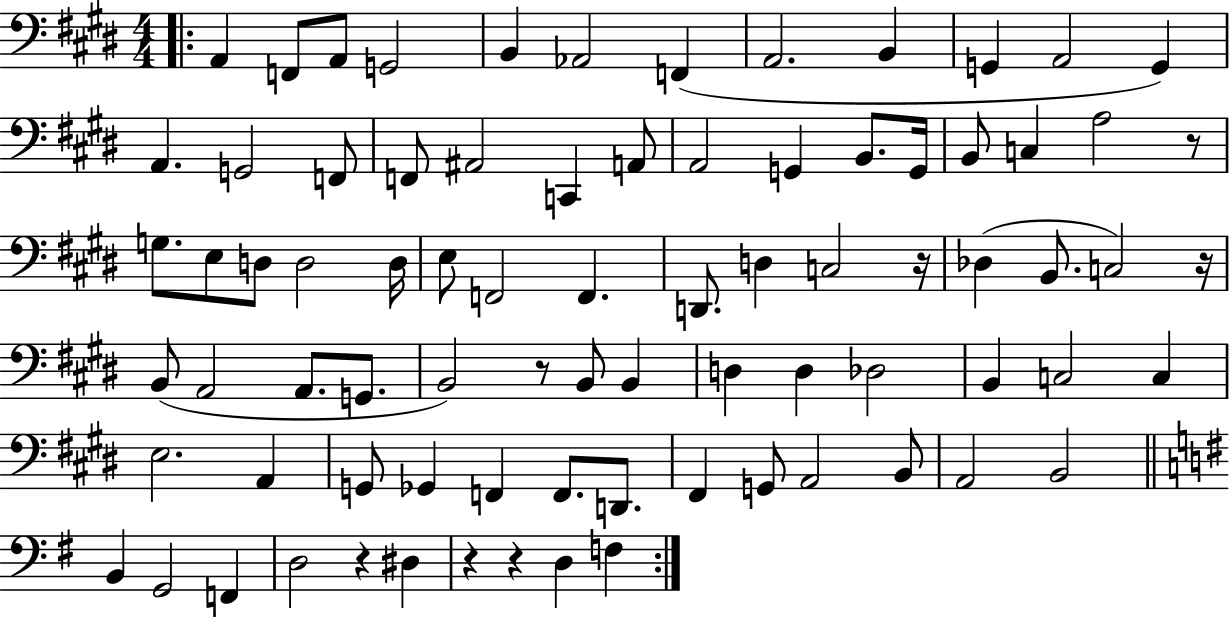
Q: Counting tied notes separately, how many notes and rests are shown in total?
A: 80